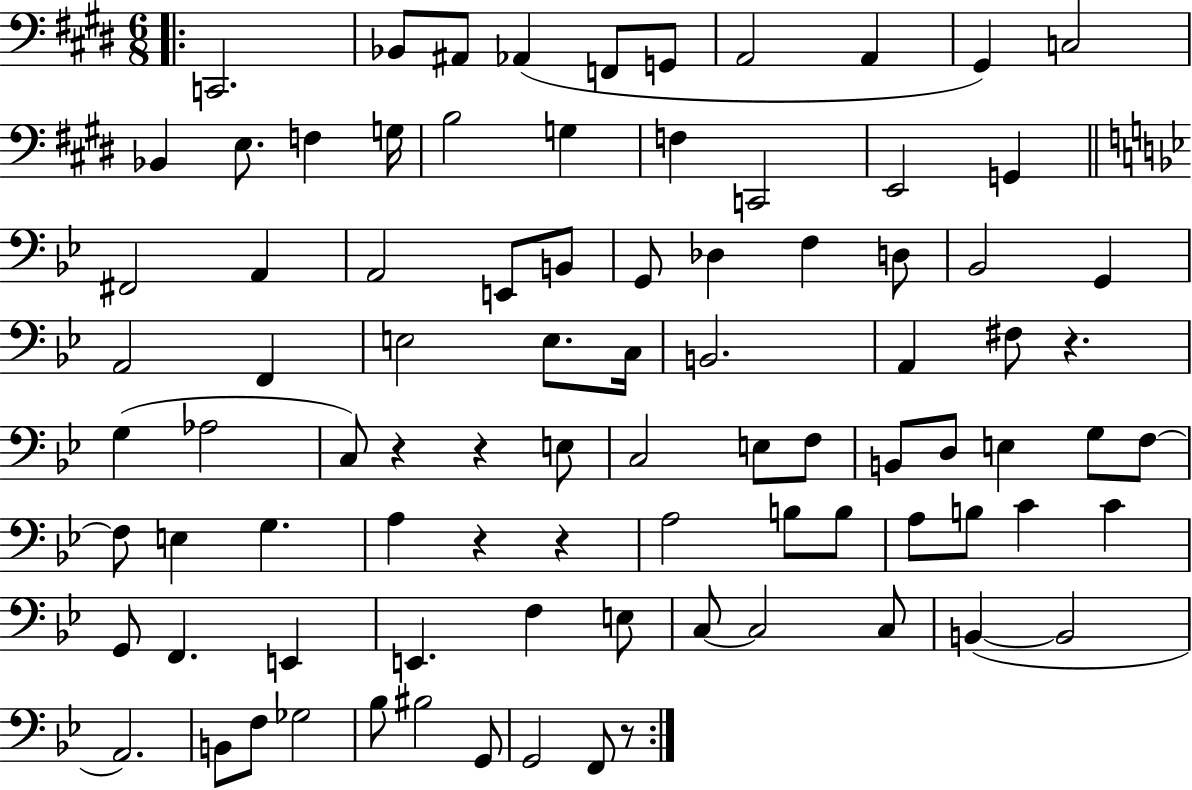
C2/h. Bb2/e A#2/e Ab2/q F2/e G2/e A2/h A2/q G#2/q C3/h Bb2/q E3/e. F3/q G3/s B3/h G3/q F3/q C2/h E2/h G2/q F#2/h A2/q A2/h E2/e B2/e G2/e Db3/q F3/q D3/e Bb2/h G2/q A2/h F2/q E3/h E3/e. C3/s B2/h. A2/q F#3/e R/q. G3/q Ab3/h C3/e R/q R/q E3/e C3/h E3/e F3/e B2/e D3/e E3/q G3/e F3/e F3/e E3/q G3/q. A3/q R/q R/q A3/h B3/e B3/e A3/e B3/e C4/q C4/q G2/e F2/q. E2/q E2/q. F3/q E3/e C3/e C3/h C3/e B2/q B2/h A2/h. B2/e F3/e Gb3/h Bb3/e B#3/h G2/e G2/h F2/e R/e